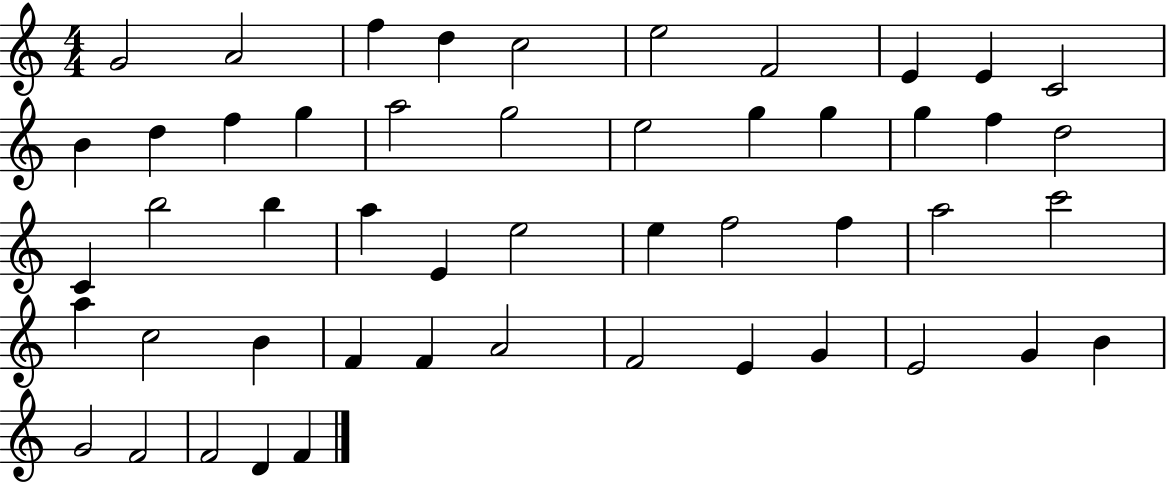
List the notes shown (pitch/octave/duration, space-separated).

G4/h A4/h F5/q D5/q C5/h E5/h F4/h E4/q E4/q C4/h B4/q D5/q F5/q G5/q A5/h G5/h E5/h G5/q G5/q G5/q F5/q D5/h C4/q B5/h B5/q A5/q E4/q E5/h E5/q F5/h F5/q A5/h C6/h A5/q C5/h B4/q F4/q F4/q A4/h F4/h E4/q G4/q E4/h G4/q B4/q G4/h F4/h F4/h D4/q F4/q